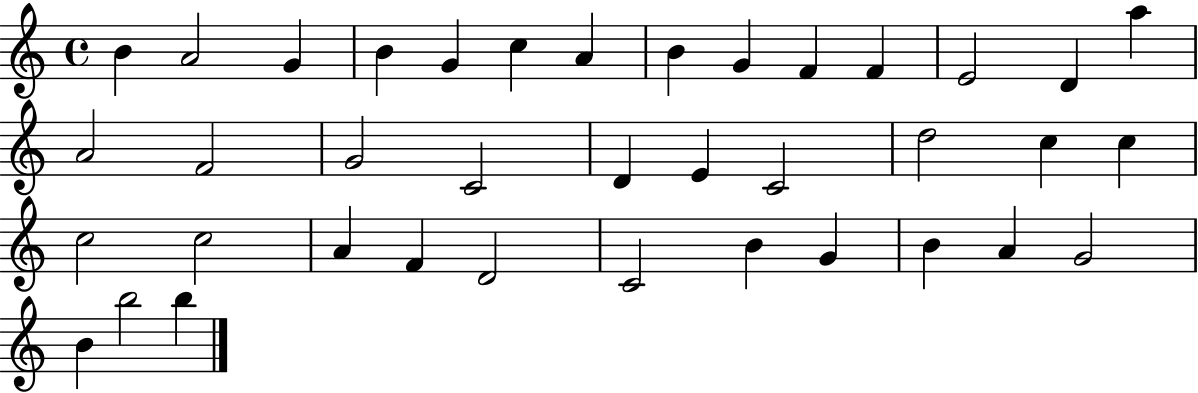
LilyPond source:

{
  \clef treble
  \time 4/4
  \defaultTimeSignature
  \key c \major
  b'4 a'2 g'4 | b'4 g'4 c''4 a'4 | b'4 g'4 f'4 f'4 | e'2 d'4 a''4 | \break a'2 f'2 | g'2 c'2 | d'4 e'4 c'2 | d''2 c''4 c''4 | \break c''2 c''2 | a'4 f'4 d'2 | c'2 b'4 g'4 | b'4 a'4 g'2 | \break b'4 b''2 b''4 | \bar "|."
}